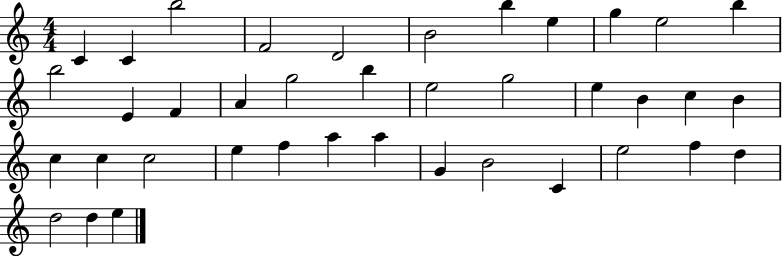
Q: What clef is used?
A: treble